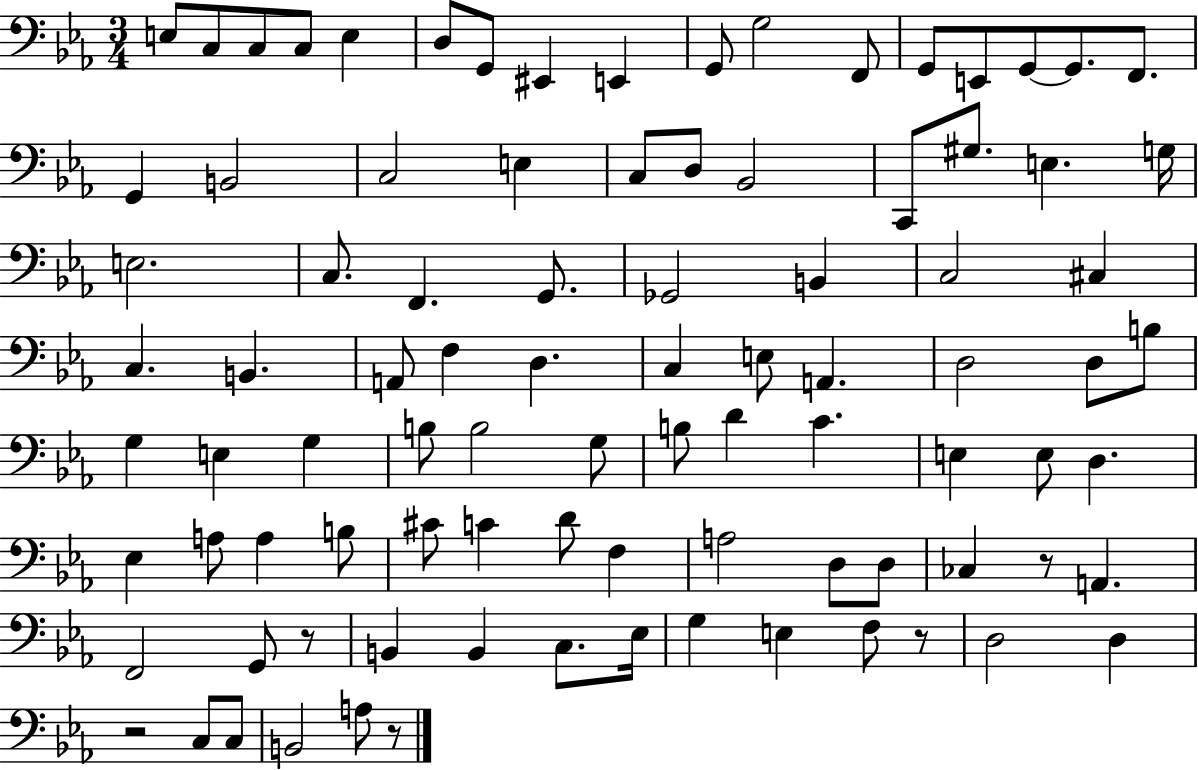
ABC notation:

X:1
T:
M:3/4
L:1/8
K:Eb clef=bass
=E, C, C, C, =E,2 | D, G,, ^E,,2 =E,,2 | G,, G,4 F,, | G,, =E,, G,,- G,,3/2 F,,3/2 |
G,,2 =B,,4 | C,4 =E,2 | C, D, B,,4 | C,, ^G,3/2 =E,3 =G,/2 |
=E,6 | C,3/2 F,,3 G,,3/2 | _G,,4 =B,,2 | C,4 ^C,2 |
C,3 =B,,3 | =A,, F,2 D,3 | C,2 =E, =A,,3 | D,4 D, =B, |
G,2 =E,2 G,2 | =B, =B,4 G, | =B, D2 C3 | =E,2 =E, D,3 |
E,2 =A, =A,2 =B, | ^C =C2 D F,2 | =A,4 D, D, | _C,2 z =A,,3 |
F,,4 G,, z | =B,,2 =B,,2 C,3/2 E,/2 | G,2 =E,2 F, z | D,4 D,2 |
z4 C, C, | =B,,4 =A, z |]